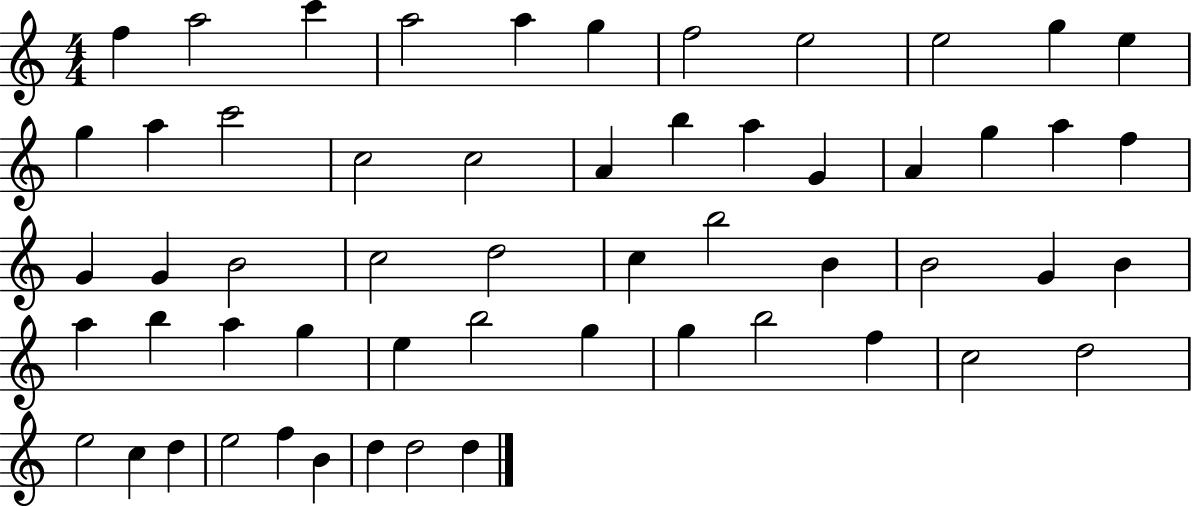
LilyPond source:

{
  \clef treble
  \numericTimeSignature
  \time 4/4
  \key c \major
  f''4 a''2 c'''4 | a''2 a''4 g''4 | f''2 e''2 | e''2 g''4 e''4 | \break g''4 a''4 c'''2 | c''2 c''2 | a'4 b''4 a''4 g'4 | a'4 g''4 a''4 f''4 | \break g'4 g'4 b'2 | c''2 d''2 | c''4 b''2 b'4 | b'2 g'4 b'4 | \break a''4 b''4 a''4 g''4 | e''4 b''2 g''4 | g''4 b''2 f''4 | c''2 d''2 | \break e''2 c''4 d''4 | e''2 f''4 b'4 | d''4 d''2 d''4 | \bar "|."
}